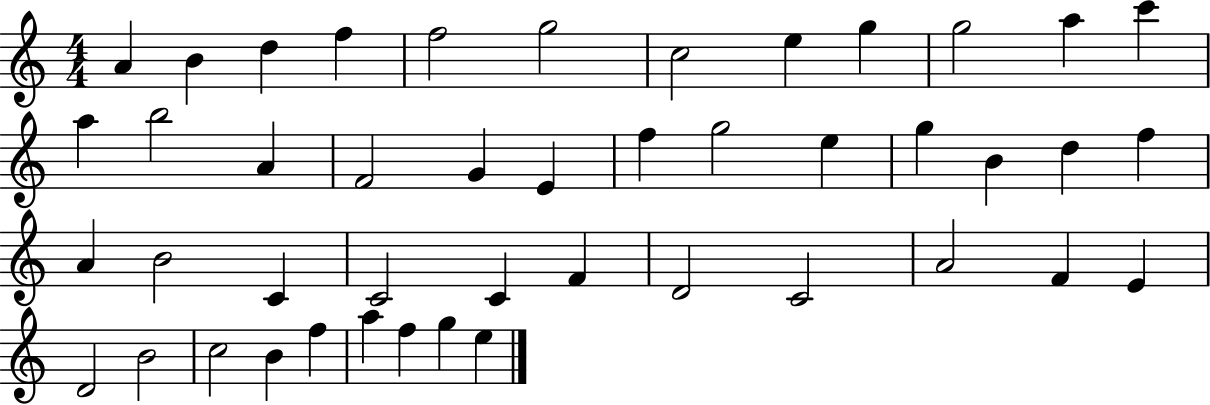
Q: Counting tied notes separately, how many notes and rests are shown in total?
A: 45